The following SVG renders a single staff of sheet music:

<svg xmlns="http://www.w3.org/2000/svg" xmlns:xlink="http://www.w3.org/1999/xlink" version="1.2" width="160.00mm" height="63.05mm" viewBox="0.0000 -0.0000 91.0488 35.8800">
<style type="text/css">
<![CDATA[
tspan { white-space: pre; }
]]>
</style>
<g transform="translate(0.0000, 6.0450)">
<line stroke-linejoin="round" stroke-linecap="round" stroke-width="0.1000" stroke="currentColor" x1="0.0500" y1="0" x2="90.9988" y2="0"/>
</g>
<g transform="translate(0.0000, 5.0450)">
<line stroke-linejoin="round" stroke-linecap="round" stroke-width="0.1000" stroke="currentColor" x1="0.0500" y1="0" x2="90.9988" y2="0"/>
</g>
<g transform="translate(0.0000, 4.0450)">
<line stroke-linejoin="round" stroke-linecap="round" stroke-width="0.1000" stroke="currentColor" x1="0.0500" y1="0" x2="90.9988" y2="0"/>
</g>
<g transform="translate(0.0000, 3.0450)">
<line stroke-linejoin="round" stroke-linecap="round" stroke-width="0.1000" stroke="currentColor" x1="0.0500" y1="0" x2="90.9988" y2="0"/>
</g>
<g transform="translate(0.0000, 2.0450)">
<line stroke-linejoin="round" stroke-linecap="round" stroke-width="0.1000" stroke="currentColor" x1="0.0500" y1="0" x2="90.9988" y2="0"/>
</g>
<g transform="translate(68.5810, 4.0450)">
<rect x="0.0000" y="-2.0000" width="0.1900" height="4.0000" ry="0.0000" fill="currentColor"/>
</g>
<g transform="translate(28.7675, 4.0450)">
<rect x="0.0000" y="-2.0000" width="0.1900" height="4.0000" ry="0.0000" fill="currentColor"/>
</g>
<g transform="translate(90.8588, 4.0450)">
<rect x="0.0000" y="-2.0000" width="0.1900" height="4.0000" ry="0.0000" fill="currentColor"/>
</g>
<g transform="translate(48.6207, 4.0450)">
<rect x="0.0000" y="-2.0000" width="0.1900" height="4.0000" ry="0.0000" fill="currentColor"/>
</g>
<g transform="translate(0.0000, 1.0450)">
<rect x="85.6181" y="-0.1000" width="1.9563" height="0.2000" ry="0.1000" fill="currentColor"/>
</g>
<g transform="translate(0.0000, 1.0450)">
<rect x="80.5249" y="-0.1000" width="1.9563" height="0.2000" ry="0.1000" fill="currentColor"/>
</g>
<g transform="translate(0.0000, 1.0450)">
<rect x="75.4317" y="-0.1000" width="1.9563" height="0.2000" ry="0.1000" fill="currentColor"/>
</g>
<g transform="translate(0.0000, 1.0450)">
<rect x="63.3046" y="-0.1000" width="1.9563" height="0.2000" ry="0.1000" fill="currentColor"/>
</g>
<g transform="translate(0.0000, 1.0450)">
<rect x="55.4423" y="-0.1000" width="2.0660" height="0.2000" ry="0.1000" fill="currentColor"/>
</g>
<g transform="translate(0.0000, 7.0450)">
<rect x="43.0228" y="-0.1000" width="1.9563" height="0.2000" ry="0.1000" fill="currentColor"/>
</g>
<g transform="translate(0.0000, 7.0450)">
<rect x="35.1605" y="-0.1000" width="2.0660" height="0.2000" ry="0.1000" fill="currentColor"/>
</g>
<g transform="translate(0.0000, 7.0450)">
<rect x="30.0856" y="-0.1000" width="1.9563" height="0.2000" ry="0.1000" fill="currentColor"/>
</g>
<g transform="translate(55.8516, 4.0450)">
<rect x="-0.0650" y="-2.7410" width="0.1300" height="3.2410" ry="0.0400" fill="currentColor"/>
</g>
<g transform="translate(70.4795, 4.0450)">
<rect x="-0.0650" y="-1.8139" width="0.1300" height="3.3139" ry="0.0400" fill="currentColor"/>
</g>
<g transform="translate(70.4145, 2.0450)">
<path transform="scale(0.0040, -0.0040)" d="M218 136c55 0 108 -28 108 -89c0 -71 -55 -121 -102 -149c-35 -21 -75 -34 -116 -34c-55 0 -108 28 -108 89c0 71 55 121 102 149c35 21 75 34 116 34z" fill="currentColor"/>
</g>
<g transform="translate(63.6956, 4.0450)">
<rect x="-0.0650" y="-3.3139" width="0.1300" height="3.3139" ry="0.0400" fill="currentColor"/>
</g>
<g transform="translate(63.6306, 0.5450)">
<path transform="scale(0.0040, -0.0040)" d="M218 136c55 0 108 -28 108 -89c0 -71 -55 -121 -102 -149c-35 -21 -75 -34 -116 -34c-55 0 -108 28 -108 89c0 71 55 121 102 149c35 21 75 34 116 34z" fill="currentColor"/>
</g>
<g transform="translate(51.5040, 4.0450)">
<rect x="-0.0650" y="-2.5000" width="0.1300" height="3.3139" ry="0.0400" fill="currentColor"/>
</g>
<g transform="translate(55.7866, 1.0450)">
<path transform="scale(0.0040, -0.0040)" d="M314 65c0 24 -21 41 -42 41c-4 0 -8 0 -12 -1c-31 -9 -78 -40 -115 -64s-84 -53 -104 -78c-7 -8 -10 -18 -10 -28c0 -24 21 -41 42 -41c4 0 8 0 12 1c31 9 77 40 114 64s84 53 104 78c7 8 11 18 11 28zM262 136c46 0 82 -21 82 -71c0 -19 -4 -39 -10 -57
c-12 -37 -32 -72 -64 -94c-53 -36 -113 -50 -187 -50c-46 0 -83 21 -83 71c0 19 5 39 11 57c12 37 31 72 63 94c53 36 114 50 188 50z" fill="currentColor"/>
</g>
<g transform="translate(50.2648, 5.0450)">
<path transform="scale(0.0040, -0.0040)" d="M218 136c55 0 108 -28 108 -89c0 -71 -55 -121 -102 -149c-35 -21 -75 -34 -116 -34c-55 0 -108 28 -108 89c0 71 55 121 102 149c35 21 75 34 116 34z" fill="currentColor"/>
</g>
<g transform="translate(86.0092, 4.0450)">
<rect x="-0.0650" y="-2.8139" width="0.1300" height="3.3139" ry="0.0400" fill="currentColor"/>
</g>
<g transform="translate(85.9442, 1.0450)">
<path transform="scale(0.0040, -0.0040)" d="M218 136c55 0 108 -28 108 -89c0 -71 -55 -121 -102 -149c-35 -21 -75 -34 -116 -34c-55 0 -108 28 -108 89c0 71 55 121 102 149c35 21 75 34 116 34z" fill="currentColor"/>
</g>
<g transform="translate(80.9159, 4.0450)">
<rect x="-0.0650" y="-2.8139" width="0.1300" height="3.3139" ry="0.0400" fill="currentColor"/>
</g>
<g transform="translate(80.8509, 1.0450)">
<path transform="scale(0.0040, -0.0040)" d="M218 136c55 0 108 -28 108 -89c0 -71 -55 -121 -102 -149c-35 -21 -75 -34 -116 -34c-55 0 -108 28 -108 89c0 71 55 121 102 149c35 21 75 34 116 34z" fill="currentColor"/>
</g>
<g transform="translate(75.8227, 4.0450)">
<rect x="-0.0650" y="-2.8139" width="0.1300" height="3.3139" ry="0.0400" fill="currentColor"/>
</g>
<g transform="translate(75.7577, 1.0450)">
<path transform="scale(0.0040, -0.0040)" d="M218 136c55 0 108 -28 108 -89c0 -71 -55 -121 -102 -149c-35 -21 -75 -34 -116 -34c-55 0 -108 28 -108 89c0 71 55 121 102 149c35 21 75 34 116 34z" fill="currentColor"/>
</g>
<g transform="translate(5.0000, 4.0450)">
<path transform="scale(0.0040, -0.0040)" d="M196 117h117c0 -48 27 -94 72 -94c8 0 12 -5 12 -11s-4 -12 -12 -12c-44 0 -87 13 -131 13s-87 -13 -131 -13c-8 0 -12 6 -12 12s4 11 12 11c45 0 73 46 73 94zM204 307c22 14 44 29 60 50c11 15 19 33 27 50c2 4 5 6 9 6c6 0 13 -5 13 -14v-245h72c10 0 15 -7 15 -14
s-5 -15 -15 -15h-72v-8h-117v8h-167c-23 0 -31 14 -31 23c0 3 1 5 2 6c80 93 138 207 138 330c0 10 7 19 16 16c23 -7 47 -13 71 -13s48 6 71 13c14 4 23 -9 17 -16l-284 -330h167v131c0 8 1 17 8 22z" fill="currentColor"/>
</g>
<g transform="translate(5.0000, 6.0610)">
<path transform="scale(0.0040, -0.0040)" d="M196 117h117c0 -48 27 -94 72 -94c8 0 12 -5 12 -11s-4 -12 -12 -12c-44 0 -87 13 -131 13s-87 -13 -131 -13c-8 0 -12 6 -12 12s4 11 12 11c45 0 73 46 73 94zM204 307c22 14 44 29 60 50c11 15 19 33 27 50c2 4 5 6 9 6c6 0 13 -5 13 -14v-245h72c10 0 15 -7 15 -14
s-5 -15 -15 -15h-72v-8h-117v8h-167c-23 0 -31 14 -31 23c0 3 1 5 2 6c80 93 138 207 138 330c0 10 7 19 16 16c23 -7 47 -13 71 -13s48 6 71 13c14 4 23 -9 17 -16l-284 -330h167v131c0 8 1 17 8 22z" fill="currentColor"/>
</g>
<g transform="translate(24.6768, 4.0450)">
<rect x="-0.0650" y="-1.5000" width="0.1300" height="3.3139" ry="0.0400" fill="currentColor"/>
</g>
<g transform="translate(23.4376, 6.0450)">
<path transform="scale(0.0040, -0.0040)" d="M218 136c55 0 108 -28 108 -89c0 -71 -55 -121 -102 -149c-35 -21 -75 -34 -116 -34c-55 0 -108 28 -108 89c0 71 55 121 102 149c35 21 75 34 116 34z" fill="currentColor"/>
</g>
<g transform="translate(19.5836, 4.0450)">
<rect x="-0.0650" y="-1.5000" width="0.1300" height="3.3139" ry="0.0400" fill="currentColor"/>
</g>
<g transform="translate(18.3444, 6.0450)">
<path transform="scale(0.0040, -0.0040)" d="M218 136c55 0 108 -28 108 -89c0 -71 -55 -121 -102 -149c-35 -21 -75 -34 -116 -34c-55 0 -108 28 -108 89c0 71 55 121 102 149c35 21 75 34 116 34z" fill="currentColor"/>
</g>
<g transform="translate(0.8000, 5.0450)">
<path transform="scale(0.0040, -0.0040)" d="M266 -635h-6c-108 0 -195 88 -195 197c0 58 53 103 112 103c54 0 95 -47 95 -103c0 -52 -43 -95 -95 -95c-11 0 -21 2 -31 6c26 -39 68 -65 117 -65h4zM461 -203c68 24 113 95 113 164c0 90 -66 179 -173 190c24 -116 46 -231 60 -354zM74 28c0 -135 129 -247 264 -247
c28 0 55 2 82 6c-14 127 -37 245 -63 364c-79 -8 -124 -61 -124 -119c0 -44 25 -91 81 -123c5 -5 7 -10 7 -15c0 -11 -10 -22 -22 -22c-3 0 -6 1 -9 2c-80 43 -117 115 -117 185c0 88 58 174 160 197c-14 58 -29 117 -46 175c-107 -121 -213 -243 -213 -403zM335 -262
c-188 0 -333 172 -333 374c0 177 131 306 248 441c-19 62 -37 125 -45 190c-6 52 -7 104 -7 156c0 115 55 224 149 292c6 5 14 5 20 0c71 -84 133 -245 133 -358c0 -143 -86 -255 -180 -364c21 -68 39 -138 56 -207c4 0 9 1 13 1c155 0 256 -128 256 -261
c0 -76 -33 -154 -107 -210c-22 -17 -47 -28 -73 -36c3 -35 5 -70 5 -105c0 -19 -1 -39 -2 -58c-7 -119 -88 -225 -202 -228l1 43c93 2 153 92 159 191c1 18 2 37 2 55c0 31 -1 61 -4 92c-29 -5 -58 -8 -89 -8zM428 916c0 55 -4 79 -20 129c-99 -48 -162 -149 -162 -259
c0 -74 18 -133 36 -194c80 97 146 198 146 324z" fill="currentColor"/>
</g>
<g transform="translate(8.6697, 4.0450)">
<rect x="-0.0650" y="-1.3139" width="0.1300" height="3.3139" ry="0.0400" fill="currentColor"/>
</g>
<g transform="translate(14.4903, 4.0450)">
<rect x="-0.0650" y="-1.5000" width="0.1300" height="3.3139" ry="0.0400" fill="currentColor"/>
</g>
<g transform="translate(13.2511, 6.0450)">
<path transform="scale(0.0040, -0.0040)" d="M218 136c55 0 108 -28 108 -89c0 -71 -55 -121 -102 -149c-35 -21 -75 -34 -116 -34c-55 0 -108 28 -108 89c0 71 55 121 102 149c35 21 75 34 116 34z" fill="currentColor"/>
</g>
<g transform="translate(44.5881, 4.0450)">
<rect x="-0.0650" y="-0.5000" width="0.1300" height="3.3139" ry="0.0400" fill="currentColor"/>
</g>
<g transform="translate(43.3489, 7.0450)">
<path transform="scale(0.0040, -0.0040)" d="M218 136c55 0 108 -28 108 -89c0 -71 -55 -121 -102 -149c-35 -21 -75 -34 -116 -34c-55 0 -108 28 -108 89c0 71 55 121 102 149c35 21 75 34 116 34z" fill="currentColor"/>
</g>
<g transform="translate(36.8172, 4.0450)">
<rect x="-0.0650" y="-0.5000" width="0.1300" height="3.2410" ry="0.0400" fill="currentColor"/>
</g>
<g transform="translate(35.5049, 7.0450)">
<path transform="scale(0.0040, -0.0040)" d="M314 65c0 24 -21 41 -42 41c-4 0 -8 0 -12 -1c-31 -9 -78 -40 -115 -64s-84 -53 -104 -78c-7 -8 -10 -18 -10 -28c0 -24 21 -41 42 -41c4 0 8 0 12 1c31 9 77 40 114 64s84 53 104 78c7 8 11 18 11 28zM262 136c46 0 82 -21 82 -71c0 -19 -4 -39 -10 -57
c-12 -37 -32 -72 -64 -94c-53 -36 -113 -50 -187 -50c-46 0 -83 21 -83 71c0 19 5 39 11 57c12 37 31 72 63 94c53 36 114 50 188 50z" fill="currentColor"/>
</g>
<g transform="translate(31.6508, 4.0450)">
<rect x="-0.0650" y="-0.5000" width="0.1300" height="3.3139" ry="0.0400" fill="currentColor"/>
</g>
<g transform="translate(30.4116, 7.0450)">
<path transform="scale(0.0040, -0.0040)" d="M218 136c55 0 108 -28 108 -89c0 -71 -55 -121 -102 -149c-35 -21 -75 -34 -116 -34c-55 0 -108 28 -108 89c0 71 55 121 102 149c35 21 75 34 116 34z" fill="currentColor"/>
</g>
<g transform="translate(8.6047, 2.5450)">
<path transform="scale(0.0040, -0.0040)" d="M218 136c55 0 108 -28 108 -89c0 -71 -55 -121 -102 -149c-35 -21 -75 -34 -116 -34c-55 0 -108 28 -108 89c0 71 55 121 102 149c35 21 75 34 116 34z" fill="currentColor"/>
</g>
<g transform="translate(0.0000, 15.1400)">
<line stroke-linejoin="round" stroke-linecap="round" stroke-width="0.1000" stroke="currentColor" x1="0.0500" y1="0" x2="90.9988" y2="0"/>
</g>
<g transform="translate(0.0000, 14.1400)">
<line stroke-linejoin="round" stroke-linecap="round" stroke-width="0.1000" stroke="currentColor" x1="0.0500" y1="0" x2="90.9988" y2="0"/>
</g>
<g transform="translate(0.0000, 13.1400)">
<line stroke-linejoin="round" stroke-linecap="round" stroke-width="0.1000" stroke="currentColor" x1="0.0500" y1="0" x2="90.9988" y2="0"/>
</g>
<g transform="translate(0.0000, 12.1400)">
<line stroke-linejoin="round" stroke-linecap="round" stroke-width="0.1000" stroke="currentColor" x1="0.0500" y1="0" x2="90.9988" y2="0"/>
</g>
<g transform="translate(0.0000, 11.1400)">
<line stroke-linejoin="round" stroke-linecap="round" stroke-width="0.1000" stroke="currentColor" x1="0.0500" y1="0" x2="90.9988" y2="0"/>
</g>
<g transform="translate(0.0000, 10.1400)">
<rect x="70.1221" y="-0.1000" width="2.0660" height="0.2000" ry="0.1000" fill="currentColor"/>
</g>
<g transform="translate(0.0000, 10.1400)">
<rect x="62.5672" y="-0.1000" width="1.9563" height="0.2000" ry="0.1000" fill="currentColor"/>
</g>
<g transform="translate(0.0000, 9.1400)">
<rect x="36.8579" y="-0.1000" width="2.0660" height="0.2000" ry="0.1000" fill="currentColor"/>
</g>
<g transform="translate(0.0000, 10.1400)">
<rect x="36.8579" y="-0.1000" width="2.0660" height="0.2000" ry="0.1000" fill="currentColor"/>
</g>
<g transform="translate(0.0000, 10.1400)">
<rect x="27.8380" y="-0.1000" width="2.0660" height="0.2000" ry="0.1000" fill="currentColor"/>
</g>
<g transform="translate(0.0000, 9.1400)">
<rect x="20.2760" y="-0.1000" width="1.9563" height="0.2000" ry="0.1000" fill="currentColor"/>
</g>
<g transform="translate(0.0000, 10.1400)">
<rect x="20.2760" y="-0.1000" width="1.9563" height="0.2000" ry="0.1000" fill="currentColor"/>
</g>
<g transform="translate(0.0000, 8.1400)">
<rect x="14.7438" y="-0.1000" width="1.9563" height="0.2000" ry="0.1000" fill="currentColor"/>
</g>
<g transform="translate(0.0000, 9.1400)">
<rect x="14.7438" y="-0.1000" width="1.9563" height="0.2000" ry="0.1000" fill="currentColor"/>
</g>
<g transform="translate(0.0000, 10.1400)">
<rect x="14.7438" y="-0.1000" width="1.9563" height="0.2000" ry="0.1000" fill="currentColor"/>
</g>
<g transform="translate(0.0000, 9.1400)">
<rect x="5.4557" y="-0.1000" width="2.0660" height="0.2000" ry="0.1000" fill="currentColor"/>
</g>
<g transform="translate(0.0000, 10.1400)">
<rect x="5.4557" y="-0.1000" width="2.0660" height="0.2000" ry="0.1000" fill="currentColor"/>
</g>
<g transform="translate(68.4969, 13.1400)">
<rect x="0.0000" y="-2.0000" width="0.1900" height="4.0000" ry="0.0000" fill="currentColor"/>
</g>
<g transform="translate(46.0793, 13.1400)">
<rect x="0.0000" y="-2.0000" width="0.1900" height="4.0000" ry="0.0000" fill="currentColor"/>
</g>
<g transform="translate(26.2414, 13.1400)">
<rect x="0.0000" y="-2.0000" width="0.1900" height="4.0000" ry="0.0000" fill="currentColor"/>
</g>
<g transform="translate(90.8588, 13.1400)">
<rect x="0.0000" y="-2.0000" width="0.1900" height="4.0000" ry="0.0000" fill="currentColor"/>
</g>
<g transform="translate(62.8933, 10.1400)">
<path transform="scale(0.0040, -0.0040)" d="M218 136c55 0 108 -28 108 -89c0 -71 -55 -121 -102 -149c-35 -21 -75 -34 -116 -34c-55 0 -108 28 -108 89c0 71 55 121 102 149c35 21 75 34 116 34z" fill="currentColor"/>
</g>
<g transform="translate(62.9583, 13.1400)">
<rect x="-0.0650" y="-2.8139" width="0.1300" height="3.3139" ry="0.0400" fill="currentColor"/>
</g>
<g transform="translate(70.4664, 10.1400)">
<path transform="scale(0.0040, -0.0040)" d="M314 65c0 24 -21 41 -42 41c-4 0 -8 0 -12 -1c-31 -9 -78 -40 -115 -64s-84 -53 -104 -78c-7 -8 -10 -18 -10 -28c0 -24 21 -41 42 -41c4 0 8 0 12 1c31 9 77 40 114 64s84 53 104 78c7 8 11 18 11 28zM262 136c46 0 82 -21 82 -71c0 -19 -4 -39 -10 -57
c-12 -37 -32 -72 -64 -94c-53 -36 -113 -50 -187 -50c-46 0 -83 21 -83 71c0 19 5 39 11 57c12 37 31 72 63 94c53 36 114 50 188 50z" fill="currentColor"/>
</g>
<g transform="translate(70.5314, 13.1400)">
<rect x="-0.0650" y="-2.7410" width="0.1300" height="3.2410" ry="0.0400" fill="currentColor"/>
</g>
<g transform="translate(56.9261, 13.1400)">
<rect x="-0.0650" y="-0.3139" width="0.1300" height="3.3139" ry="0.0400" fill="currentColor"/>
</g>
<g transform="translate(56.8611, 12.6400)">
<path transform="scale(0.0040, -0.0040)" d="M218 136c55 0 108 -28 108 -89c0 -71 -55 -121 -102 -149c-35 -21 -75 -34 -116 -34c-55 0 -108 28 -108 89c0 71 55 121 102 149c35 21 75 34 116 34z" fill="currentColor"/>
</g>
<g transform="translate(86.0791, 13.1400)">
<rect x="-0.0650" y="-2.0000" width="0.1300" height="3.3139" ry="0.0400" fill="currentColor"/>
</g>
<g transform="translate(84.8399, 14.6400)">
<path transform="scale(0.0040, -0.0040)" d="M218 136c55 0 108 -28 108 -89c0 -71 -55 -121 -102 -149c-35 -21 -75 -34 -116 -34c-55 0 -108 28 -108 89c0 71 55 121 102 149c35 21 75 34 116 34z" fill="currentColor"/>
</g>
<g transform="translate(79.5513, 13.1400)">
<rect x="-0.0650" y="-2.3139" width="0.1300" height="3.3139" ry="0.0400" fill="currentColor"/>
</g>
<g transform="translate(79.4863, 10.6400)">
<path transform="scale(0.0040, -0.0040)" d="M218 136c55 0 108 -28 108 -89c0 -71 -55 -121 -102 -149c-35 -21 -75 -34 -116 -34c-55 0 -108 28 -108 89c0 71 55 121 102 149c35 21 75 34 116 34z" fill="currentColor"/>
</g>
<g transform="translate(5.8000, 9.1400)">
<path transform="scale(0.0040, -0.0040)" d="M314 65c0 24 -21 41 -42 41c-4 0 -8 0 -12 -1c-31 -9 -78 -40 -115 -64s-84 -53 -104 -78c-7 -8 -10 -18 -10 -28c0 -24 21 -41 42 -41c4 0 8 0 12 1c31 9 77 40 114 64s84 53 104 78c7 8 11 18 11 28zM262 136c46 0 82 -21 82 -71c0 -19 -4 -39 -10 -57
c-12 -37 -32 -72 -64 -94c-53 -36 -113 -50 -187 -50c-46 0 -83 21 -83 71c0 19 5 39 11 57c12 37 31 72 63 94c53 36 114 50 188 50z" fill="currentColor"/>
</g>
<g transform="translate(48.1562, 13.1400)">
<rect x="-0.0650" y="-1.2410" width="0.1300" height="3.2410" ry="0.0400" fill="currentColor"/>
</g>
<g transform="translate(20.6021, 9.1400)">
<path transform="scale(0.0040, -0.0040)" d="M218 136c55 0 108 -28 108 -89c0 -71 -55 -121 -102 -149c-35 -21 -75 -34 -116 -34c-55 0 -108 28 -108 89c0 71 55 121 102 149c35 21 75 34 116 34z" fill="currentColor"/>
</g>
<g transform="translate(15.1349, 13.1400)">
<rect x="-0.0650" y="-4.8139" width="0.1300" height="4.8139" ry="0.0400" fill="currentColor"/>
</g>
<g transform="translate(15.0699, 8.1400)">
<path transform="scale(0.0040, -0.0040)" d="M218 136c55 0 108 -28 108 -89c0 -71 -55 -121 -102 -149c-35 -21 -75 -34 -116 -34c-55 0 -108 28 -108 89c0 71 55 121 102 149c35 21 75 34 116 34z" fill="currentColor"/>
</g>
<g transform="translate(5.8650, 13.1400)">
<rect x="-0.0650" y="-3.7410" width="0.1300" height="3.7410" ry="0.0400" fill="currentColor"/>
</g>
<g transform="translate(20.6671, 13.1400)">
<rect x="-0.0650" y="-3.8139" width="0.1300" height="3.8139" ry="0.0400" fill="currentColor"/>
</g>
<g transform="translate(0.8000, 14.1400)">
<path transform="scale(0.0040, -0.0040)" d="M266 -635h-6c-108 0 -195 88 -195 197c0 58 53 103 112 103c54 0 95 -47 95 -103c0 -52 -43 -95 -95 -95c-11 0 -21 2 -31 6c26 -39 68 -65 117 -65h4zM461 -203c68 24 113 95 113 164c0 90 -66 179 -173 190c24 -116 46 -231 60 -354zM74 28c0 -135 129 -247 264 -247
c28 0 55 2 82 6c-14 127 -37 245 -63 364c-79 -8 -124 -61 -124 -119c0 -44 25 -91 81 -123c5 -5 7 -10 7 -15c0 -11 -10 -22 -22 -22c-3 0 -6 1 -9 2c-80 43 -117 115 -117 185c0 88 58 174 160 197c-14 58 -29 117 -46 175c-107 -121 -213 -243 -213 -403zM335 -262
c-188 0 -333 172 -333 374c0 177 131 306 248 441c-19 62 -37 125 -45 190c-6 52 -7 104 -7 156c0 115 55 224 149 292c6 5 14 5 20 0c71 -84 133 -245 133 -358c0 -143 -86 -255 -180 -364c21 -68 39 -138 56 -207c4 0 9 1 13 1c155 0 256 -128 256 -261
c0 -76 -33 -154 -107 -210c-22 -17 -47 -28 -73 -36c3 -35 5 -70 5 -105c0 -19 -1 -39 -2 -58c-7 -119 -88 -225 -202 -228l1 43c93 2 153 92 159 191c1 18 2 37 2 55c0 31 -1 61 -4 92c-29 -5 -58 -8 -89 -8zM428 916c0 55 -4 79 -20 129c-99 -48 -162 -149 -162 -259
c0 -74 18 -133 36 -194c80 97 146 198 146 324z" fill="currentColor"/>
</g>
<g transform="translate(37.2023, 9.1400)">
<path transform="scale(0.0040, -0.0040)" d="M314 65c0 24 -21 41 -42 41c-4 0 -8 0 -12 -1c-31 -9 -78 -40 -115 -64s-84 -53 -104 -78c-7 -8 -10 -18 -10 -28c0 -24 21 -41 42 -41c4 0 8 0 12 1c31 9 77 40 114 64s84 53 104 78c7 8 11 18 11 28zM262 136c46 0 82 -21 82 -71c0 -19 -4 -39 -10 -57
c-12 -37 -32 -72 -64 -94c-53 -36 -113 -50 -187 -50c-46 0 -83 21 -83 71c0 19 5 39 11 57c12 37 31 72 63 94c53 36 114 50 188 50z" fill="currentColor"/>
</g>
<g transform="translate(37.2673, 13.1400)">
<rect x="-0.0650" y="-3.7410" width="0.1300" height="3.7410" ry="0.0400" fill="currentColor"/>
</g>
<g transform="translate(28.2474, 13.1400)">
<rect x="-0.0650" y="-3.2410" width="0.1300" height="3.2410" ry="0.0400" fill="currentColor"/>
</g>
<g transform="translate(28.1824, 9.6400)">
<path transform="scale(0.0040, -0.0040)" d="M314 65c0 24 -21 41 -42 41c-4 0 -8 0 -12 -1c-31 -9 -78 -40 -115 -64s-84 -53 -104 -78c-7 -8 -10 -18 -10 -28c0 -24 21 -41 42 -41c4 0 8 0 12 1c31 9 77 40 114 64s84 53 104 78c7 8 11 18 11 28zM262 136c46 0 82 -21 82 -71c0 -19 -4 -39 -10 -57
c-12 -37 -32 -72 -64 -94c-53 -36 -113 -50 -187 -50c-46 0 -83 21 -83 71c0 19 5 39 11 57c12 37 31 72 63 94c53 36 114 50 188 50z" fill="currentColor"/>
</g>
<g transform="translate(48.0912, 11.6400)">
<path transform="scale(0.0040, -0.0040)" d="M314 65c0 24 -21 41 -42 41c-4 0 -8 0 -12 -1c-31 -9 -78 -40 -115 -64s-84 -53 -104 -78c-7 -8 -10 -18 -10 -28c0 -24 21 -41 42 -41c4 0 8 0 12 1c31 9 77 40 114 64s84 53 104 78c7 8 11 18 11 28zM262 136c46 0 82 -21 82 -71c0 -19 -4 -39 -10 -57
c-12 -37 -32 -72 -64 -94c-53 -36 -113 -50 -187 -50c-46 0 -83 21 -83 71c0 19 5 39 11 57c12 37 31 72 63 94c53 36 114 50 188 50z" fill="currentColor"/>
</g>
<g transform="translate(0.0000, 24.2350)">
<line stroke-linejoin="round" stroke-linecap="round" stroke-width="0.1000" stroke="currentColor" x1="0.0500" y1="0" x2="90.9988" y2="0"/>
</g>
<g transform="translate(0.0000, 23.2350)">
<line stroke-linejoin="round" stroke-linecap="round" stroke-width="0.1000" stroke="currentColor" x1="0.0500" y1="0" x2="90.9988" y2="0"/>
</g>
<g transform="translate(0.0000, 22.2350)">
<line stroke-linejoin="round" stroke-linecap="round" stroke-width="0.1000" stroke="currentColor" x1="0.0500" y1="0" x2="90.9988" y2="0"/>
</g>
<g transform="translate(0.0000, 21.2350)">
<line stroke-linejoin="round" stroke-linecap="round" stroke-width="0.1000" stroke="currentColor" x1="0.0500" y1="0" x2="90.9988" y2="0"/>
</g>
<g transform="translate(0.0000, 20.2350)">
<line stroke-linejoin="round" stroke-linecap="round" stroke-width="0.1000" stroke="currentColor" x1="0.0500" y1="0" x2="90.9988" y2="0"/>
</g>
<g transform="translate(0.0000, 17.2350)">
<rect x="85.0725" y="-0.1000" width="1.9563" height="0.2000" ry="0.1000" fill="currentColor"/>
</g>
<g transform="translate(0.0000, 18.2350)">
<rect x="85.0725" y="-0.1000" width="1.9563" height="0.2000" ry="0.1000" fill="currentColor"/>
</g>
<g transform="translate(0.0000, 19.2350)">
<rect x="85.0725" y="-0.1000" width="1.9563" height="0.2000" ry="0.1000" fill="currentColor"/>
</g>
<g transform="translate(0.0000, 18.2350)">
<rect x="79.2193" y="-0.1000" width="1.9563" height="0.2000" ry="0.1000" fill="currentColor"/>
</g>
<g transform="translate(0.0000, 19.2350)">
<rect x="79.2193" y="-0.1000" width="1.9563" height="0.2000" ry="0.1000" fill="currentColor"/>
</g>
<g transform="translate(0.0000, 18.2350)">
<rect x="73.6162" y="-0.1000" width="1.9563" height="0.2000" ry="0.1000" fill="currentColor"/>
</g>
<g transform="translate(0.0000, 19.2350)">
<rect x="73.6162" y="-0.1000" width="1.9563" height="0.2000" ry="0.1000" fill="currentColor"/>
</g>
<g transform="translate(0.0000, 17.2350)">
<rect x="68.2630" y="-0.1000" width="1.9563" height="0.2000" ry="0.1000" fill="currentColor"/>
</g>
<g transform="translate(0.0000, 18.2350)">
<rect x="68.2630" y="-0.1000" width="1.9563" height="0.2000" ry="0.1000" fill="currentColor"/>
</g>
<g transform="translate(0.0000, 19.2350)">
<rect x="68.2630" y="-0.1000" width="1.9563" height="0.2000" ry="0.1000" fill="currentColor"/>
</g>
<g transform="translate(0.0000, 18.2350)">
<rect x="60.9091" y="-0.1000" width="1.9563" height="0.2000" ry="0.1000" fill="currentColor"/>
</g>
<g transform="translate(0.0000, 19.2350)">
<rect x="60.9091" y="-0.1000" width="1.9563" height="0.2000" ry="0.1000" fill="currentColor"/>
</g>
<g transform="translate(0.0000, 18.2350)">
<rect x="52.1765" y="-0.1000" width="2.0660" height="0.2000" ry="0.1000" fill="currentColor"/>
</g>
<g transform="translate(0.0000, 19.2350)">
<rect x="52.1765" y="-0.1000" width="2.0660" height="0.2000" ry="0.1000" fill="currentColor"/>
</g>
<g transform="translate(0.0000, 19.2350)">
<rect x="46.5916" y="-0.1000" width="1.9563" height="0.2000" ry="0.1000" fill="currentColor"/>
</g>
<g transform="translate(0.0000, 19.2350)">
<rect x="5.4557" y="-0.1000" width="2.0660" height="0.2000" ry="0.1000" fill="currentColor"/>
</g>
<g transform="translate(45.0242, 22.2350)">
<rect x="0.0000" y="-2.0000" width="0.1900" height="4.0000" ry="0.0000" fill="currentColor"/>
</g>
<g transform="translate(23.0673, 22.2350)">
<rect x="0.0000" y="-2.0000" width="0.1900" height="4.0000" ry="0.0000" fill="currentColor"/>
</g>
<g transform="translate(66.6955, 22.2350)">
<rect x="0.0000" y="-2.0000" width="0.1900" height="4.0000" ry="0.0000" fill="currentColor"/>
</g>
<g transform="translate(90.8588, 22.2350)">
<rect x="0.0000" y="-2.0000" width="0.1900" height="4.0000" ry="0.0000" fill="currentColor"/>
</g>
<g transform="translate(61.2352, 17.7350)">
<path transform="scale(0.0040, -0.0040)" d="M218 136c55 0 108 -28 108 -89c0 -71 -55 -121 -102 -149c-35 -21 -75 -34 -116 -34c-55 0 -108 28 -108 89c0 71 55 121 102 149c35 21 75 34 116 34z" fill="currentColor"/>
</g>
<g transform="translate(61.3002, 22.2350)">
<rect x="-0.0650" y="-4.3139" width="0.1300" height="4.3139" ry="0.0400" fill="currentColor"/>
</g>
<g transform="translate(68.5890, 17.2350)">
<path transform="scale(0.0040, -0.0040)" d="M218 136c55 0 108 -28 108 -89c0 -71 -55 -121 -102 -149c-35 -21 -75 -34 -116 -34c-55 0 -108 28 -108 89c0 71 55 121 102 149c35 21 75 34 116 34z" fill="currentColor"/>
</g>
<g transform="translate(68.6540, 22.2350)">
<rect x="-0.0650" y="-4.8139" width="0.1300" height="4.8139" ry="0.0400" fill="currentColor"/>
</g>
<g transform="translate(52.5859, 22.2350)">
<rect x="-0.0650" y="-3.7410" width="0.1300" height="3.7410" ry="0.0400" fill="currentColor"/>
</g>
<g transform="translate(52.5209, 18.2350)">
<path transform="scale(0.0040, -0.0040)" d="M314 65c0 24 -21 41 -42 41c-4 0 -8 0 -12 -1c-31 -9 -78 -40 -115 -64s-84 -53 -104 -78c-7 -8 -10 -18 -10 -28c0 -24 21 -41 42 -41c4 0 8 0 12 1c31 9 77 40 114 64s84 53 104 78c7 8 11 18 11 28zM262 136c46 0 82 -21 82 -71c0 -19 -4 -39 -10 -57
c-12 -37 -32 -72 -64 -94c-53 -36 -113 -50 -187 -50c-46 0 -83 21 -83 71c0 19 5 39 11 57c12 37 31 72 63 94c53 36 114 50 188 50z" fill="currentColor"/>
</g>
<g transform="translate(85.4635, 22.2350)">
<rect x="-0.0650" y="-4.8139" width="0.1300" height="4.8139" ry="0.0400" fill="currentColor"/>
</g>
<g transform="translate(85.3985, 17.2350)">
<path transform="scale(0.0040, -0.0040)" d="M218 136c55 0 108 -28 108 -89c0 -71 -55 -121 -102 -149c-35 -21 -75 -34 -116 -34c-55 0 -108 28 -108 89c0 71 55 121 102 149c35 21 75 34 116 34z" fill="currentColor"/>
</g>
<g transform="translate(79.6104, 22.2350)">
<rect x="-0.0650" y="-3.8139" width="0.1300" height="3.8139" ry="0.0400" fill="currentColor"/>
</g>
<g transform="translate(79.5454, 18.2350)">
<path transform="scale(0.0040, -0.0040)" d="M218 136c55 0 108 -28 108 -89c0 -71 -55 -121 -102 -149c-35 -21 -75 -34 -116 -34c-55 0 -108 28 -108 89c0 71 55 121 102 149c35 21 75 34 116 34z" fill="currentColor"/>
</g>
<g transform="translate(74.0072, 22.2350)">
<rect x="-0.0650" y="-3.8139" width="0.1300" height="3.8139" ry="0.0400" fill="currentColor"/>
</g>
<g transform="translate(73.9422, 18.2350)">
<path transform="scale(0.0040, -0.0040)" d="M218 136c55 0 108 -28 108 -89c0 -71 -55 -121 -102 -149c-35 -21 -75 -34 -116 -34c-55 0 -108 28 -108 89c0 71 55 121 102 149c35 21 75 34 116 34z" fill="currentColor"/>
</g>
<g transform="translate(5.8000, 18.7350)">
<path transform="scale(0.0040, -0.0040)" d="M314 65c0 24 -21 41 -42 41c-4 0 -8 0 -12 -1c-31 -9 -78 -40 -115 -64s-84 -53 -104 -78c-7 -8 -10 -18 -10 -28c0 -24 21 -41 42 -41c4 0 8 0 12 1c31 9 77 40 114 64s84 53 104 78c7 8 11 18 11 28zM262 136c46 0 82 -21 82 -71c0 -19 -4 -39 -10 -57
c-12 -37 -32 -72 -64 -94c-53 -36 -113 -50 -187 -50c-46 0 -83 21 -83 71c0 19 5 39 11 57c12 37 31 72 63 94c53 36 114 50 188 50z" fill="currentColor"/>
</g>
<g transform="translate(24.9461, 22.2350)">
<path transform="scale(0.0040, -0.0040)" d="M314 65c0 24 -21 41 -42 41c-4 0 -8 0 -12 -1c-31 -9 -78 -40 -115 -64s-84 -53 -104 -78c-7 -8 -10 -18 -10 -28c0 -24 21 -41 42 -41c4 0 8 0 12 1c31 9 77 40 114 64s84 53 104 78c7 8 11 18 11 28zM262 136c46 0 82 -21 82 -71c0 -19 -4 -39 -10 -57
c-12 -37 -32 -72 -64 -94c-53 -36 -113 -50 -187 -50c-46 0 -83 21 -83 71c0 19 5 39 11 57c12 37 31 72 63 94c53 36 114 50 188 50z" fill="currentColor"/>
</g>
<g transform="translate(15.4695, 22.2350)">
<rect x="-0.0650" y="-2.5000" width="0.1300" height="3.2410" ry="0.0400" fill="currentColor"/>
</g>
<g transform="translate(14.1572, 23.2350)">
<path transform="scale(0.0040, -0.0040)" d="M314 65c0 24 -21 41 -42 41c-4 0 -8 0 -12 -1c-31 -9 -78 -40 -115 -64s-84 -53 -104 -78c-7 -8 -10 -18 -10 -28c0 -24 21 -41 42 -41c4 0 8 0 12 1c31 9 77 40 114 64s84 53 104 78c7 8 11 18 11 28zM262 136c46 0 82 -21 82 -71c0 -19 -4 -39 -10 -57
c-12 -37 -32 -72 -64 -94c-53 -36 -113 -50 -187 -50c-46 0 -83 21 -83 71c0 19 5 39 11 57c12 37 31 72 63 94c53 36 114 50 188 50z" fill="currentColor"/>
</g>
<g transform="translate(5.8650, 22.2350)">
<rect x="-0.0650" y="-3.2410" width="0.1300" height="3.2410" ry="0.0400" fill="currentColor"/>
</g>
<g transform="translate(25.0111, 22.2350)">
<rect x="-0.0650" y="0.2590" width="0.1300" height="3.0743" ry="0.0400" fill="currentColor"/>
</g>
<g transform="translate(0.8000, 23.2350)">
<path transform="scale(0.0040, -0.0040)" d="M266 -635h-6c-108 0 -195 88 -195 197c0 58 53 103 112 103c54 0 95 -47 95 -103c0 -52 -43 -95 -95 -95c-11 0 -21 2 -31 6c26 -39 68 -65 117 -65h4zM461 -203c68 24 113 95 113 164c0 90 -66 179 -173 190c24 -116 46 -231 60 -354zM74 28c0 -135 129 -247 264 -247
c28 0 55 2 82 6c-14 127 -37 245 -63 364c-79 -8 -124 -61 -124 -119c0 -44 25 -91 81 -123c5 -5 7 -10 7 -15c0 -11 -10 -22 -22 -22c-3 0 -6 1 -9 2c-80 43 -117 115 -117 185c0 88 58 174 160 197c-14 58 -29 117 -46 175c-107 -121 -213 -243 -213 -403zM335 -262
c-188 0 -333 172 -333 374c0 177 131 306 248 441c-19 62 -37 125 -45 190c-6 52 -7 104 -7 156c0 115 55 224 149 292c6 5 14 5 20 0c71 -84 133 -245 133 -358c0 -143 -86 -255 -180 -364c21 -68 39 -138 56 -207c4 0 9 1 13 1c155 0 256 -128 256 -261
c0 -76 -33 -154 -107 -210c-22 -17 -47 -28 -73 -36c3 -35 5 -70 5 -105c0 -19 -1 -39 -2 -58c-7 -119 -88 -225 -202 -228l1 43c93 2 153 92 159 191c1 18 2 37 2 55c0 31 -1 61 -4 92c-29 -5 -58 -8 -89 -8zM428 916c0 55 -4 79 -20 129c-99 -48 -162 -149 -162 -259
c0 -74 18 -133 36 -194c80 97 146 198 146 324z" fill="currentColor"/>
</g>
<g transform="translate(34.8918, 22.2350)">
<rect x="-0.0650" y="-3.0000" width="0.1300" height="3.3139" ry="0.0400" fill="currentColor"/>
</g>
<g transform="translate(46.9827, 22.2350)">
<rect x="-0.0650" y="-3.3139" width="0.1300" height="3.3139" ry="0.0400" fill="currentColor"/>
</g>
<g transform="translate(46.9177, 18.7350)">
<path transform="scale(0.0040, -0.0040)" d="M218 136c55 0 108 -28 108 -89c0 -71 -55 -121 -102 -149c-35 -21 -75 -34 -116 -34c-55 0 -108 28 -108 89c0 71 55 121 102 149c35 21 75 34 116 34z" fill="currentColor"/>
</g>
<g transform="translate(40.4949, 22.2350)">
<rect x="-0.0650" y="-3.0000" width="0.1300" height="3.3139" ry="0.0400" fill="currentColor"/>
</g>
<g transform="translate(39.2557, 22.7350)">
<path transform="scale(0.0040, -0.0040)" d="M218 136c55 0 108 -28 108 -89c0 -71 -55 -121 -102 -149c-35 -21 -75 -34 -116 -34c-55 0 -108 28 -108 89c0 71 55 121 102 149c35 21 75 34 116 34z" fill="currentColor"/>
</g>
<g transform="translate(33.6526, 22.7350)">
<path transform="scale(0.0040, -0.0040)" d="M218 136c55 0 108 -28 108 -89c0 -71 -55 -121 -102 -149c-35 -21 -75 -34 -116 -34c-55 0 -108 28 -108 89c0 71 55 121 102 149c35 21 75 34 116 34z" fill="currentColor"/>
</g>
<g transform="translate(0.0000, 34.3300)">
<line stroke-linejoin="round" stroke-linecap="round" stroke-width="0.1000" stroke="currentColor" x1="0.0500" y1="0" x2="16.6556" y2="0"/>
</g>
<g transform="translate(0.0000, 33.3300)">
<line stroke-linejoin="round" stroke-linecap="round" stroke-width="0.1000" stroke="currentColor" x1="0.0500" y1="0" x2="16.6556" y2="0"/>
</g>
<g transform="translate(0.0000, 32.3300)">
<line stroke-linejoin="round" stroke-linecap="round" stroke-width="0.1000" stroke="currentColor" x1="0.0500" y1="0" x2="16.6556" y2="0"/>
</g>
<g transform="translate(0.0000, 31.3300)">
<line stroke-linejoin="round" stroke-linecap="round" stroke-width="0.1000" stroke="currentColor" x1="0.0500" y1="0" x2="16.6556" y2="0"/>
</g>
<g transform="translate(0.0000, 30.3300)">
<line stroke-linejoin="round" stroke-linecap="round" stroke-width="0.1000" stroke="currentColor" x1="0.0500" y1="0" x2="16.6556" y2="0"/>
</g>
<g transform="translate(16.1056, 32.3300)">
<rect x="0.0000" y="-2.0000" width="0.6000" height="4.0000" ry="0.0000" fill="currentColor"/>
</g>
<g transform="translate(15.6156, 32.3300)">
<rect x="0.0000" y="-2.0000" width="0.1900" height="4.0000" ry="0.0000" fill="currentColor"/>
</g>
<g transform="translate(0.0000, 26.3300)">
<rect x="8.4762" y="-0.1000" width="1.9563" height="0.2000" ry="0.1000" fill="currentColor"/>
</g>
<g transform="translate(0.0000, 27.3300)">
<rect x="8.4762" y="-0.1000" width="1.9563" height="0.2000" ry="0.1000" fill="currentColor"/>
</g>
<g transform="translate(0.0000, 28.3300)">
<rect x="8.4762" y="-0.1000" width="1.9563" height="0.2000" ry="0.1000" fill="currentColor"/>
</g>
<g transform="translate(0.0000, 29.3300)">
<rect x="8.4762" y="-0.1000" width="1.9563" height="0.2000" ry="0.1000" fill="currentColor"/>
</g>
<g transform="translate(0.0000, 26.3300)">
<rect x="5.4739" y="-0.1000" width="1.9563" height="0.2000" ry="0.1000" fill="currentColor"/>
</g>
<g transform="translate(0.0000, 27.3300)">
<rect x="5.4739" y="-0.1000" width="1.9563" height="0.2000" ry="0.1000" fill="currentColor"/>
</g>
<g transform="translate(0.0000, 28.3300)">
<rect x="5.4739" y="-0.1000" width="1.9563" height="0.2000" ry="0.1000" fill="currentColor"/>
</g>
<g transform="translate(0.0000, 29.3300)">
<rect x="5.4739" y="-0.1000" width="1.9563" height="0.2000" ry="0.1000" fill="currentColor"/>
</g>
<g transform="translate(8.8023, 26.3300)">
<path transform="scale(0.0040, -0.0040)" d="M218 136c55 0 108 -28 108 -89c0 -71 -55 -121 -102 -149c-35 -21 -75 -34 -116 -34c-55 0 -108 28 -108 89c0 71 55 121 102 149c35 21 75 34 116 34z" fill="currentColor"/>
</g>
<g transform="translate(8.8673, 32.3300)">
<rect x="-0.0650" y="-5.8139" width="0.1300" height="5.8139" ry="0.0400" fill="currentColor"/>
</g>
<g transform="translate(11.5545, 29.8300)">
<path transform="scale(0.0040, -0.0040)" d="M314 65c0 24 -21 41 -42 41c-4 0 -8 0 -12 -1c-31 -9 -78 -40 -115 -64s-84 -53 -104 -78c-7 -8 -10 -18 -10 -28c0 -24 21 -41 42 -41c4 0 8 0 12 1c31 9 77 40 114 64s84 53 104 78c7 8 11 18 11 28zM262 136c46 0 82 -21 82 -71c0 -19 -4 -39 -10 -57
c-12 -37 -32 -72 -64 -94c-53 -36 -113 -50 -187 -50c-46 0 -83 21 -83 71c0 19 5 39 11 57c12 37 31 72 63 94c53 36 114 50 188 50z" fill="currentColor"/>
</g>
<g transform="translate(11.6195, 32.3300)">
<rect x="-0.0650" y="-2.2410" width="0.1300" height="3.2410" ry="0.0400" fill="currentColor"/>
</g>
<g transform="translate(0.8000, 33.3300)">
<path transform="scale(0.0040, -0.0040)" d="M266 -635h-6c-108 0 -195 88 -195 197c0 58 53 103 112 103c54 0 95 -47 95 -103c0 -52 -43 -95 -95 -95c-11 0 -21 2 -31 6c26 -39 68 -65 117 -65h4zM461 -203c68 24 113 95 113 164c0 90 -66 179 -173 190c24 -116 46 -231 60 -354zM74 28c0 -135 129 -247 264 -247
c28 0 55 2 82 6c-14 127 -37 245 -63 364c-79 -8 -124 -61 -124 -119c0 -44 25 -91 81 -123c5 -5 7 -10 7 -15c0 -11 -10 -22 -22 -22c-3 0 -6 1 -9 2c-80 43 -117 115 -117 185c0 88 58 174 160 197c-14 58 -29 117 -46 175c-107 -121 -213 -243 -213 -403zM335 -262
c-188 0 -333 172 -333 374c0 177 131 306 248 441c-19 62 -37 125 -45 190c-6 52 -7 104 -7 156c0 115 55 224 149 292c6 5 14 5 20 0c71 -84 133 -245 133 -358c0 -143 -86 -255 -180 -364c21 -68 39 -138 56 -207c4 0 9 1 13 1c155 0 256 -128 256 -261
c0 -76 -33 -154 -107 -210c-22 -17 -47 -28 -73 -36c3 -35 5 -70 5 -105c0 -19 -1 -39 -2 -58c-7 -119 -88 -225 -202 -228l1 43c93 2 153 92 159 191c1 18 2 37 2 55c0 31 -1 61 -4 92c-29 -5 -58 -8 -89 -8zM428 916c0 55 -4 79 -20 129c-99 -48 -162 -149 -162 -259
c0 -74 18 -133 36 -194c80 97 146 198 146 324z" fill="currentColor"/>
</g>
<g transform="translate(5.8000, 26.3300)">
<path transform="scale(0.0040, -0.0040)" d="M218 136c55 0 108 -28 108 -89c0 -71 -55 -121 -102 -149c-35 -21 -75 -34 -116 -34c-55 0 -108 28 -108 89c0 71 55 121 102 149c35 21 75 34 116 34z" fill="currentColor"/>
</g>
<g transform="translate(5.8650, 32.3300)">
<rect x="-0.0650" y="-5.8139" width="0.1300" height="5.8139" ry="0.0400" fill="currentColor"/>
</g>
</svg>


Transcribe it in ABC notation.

X:1
T:
M:4/4
L:1/8
K:C
e2 E2 E2 E2 | C2 C4 C2 | G2 a4 b2 | f2 a2 a2 a2 |
c'4 e'2 c'2 | b4 c'4 | e4 c2 a2 | a4 g2 F2 |
b4 G4 | B4 A2 A2 | b2 c'4 d'2 | e'2 c'2 c'2 e'2 |
g'2 g'2 g4 |]